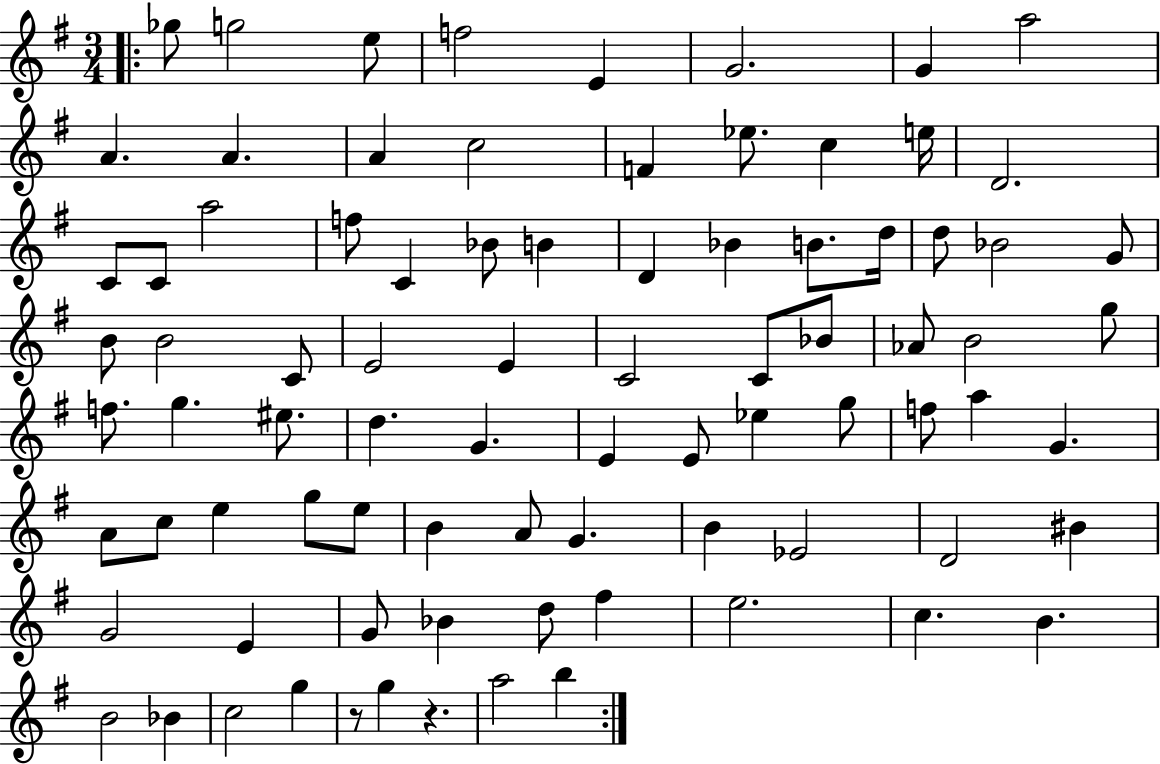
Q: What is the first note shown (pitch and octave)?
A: Gb5